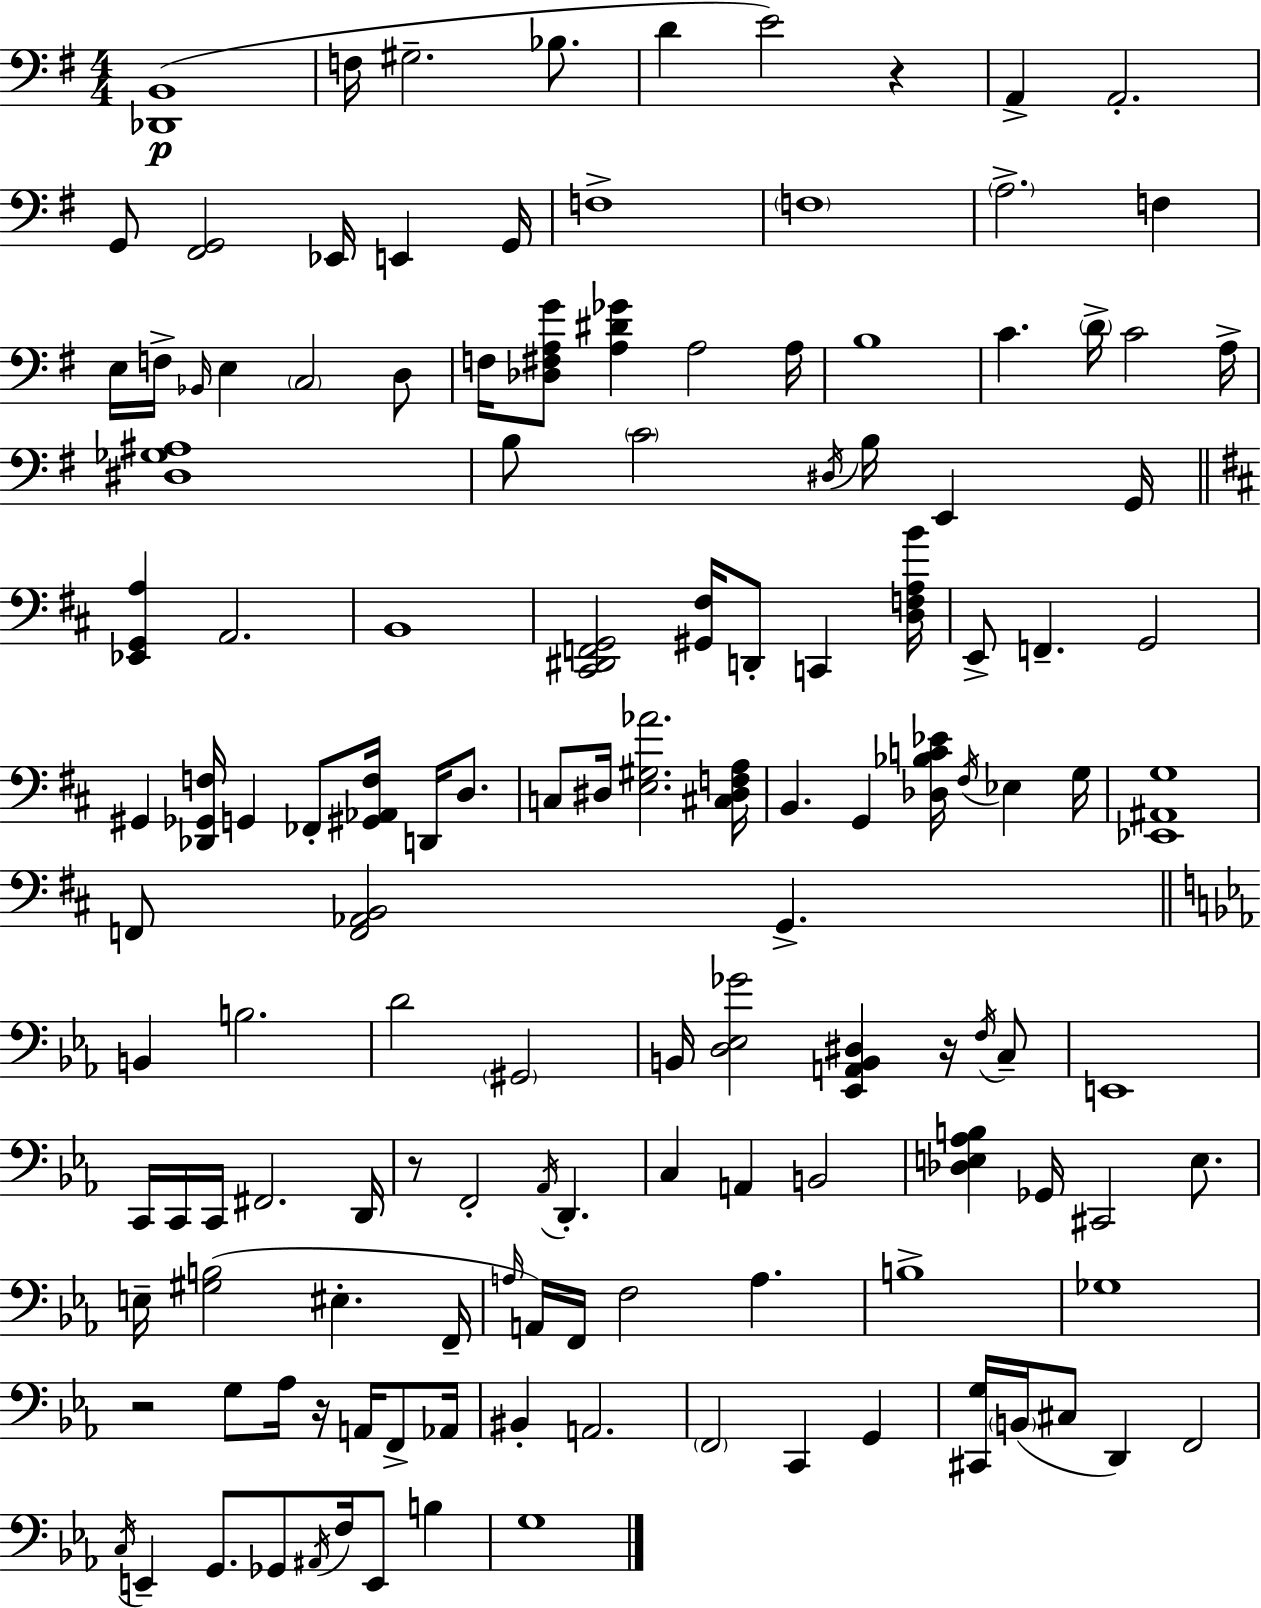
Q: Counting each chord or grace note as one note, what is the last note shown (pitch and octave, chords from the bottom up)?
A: G3